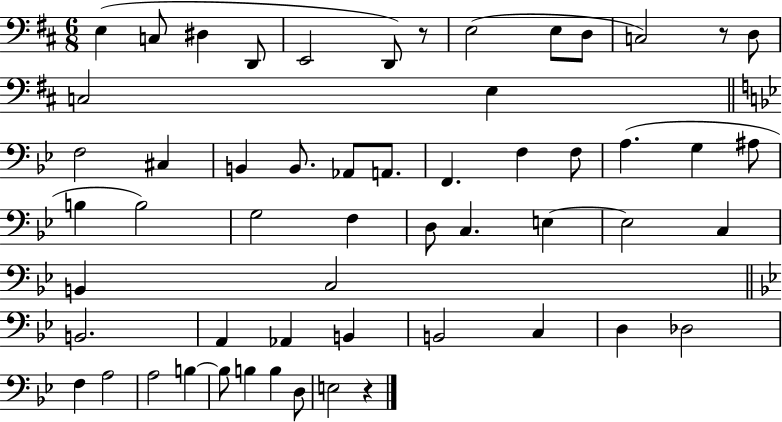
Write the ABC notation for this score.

X:1
T:
M:6/8
L:1/8
K:D clef=bass
(E,2 =C, ^D,2 =D,, | E,,4 D,,) z | (E,4 E, D, | =C,4) z D, |
=C,4 E,2 ||
K:Gm clef=bass
F,4 ^C,2 | =B,,2 =B,,3/2 _A,, =A,,3/2 | F,,3 F,2 F, | (A,3 G,2 ^A, |
=B,2 =B,4) | G,4 F,2 | D, C,3 =E,2- | =E,4 C,2 |
=B,,2 C,4 ||
K:Gm clef=bass
=B,,6 | A,,2 _A,,2 =B,,2 | =B,,4 C,2 | D,2 _D,4 |
F,2 A,4 | A,4 =B,2- | =B, =B,2 =B,2 D, | =E,4 z2 |]